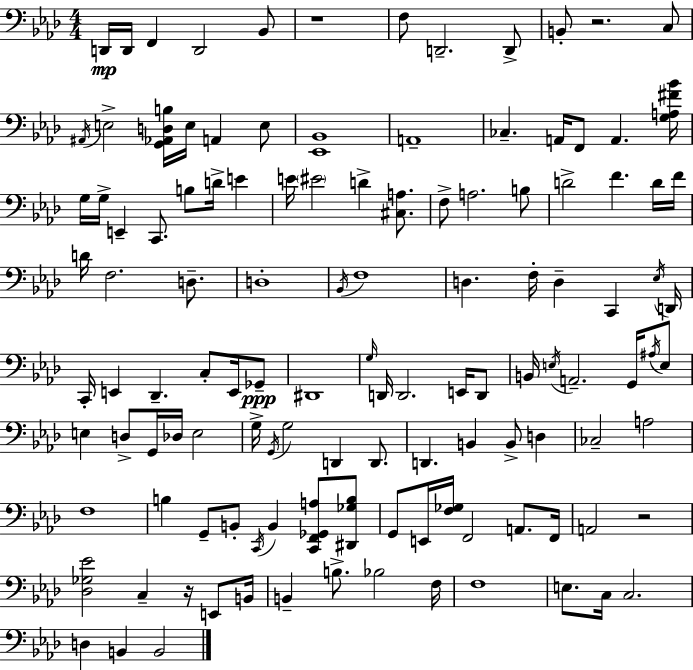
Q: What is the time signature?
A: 4/4